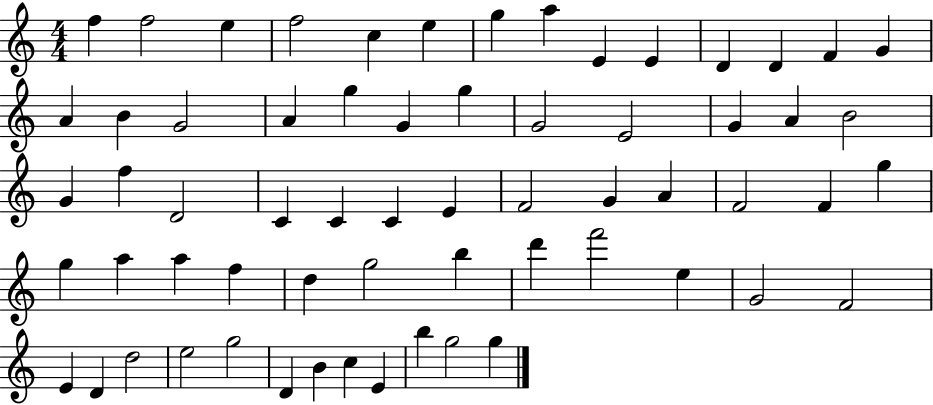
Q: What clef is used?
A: treble